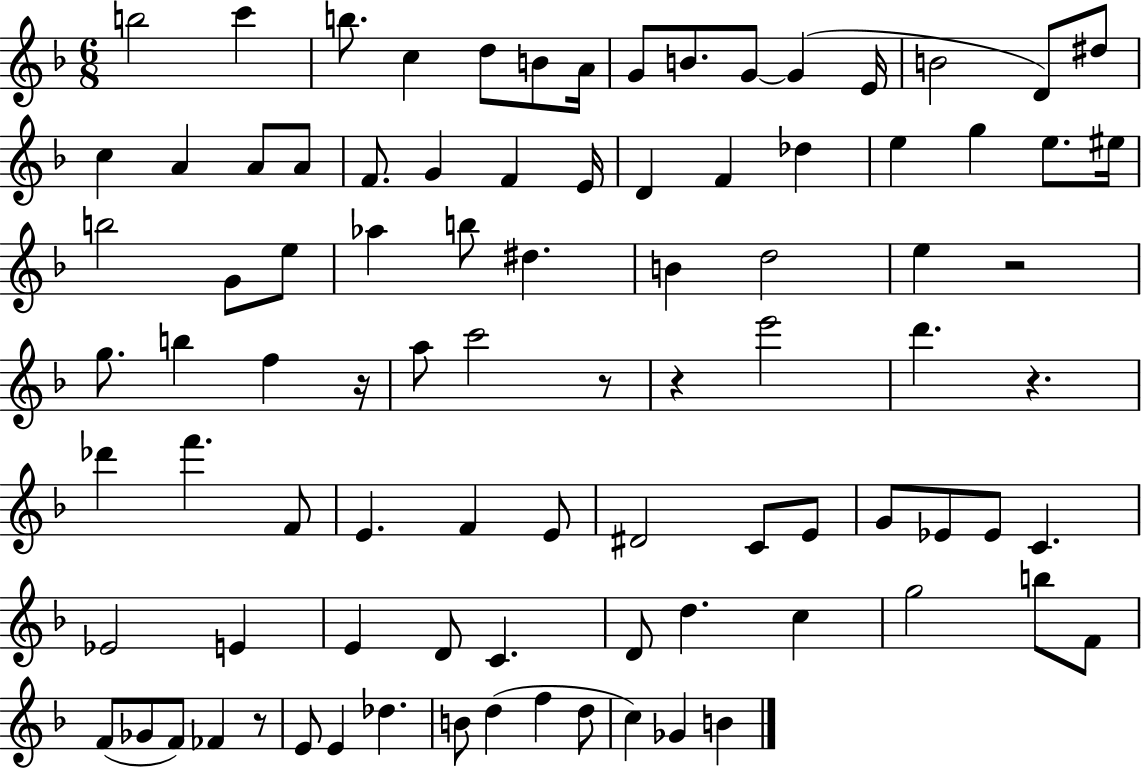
X:1
T:
M:6/8
L:1/8
K:F
=b4 c'2 | =b3/2 c2 d =B A/2 | G =B3/2 G- (G2 E/2 | =B4 D) ^d |
c2 A2 A A | F3/2 G2 F2 E/2 | D2 F2 _d2 | e2 g2 e3/2 ^e/2 |
=b4 G e | _a2 =b ^d3 | =B2 d4 | e2 z4 |
g3/2 =b2 f2 z/2 | a c'4 z | z2 e'4 | d'3 z3 |
_d'2 f'3 F | E3 F2 E | ^D4 C E | G _E _E C3 |
_E4 =E2 | E2 D C3 | D d3 c2 | g4 =b F |
(F _G F) _F2 z | E E2 _d3 | =B (d2 f2 d | c2) _G2 =B2 |]